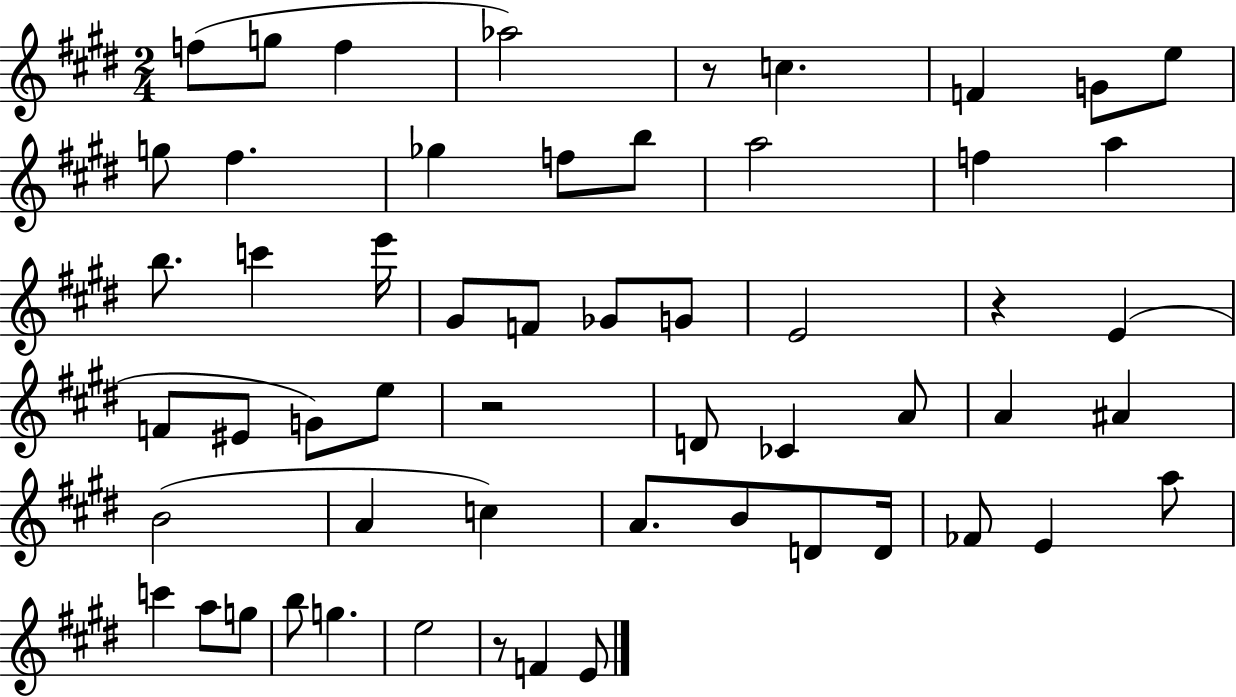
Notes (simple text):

F5/e G5/e F5/q Ab5/h R/e C5/q. F4/q G4/e E5/e G5/e F#5/q. Gb5/q F5/e B5/e A5/h F5/q A5/q B5/e. C6/q E6/s G#4/e F4/e Gb4/e G4/e E4/h R/q E4/q F4/e E#4/e G4/e E5/e R/h D4/e Cb4/q A4/e A4/q A#4/q B4/h A4/q C5/q A4/e. B4/e D4/e D4/s Fb4/e E4/q A5/e C6/q A5/e G5/e B5/e G5/q. E5/h R/e F4/q E4/e